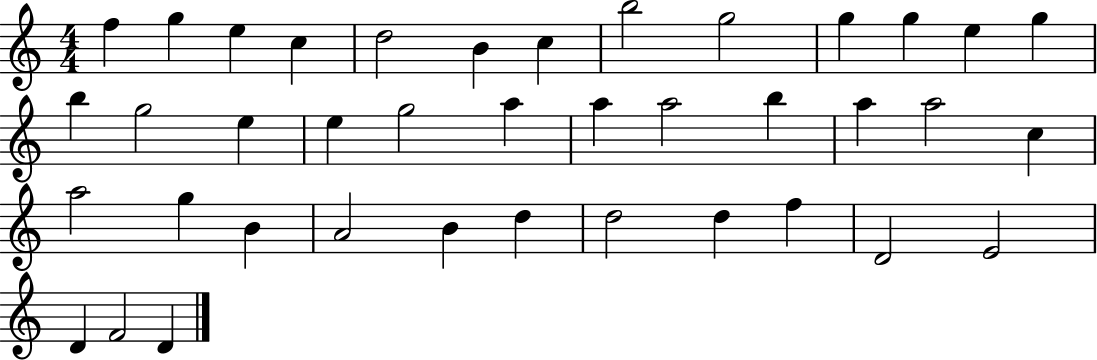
{
  \clef treble
  \numericTimeSignature
  \time 4/4
  \key c \major
  f''4 g''4 e''4 c''4 | d''2 b'4 c''4 | b''2 g''2 | g''4 g''4 e''4 g''4 | \break b''4 g''2 e''4 | e''4 g''2 a''4 | a''4 a''2 b''4 | a''4 a''2 c''4 | \break a''2 g''4 b'4 | a'2 b'4 d''4 | d''2 d''4 f''4 | d'2 e'2 | \break d'4 f'2 d'4 | \bar "|."
}